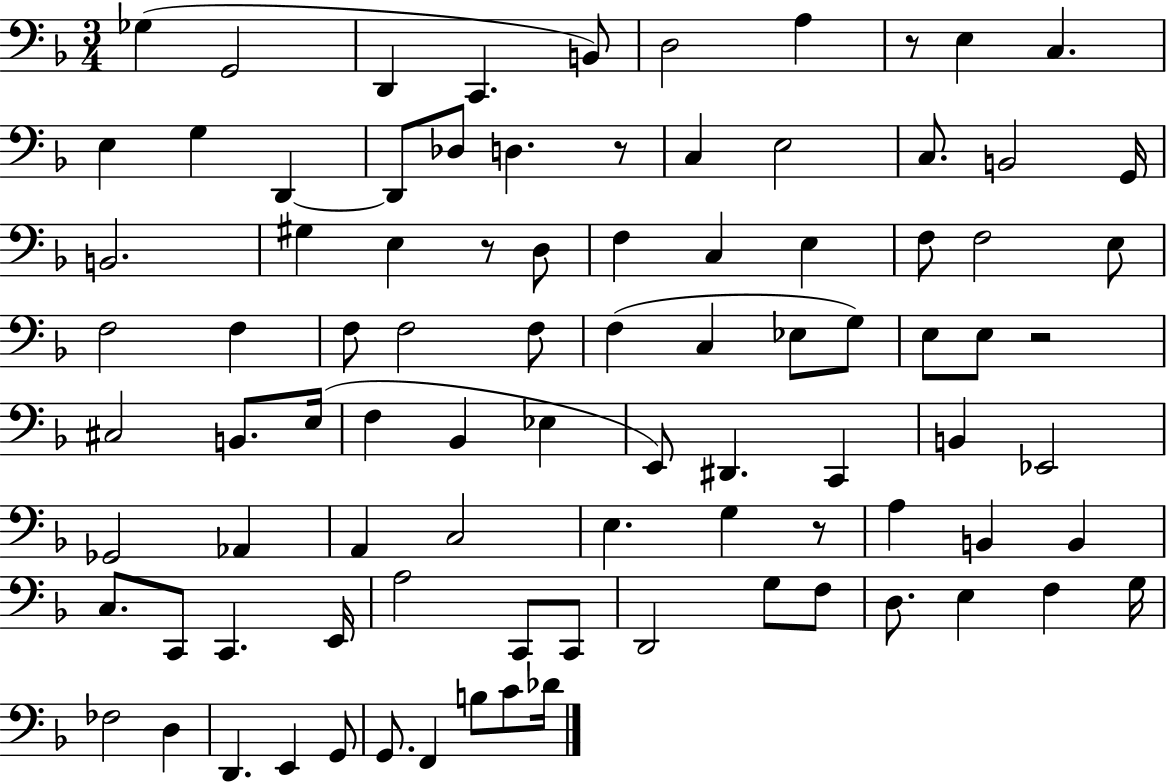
Gb3/q G2/h D2/q C2/q. B2/e D3/h A3/q R/e E3/q C3/q. E3/q G3/q D2/q D2/e Db3/e D3/q. R/e C3/q E3/h C3/e. B2/h G2/s B2/h. G#3/q E3/q R/e D3/e F3/q C3/q E3/q F3/e F3/h E3/e F3/h F3/q F3/e F3/h F3/e F3/q C3/q Eb3/e G3/e E3/e E3/e R/h C#3/h B2/e. E3/s F3/q Bb2/q Eb3/q E2/e D#2/q. C2/q B2/q Eb2/h Gb2/h Ab2/q A2/q C3/h E3/q. G3/q R/e A3/q B2/q B2/q C3/e. C2/e C2/q. E2/s A3/h C2/e C2/e D2/h G3/e F3/e D3/e. E3/q F3/q G3/s Fb3/h D3/q D2/q. E2/q G2/e G2/e. F2/q B3/e C4/e Db4/s